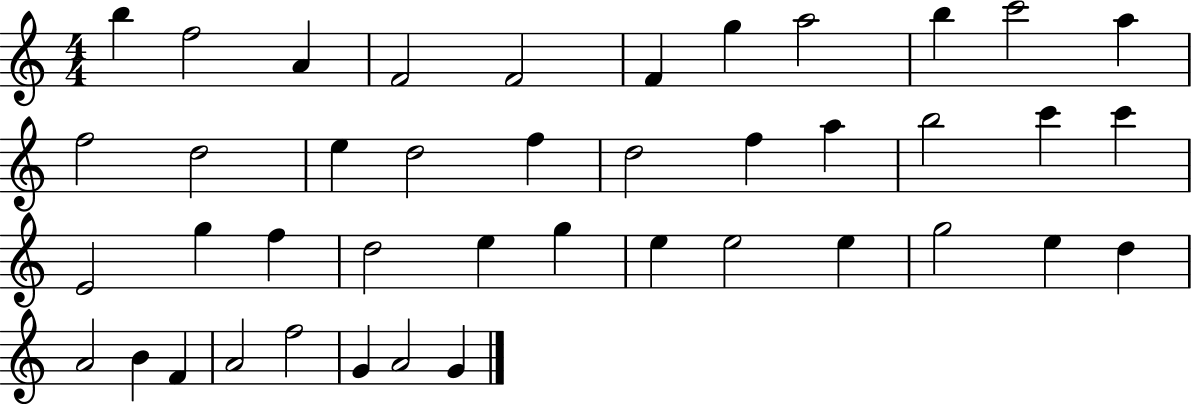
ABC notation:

X:1
T:
M:4/4
L:1/8
K:C
b2 f4 A2 | F4 F4 | F2 g2 a4 | b2 c'4 a2 |
f4 d4 | e2 d4 f2 | d4 f2 a2 | b4 c'2 c'2 |
E4 g2 f2 | d4 e2 g2 | e2 e4 e2 | g4 e2 d2 |
A4 B2 F2 | A4 f4 | G2 A4 G2 |]